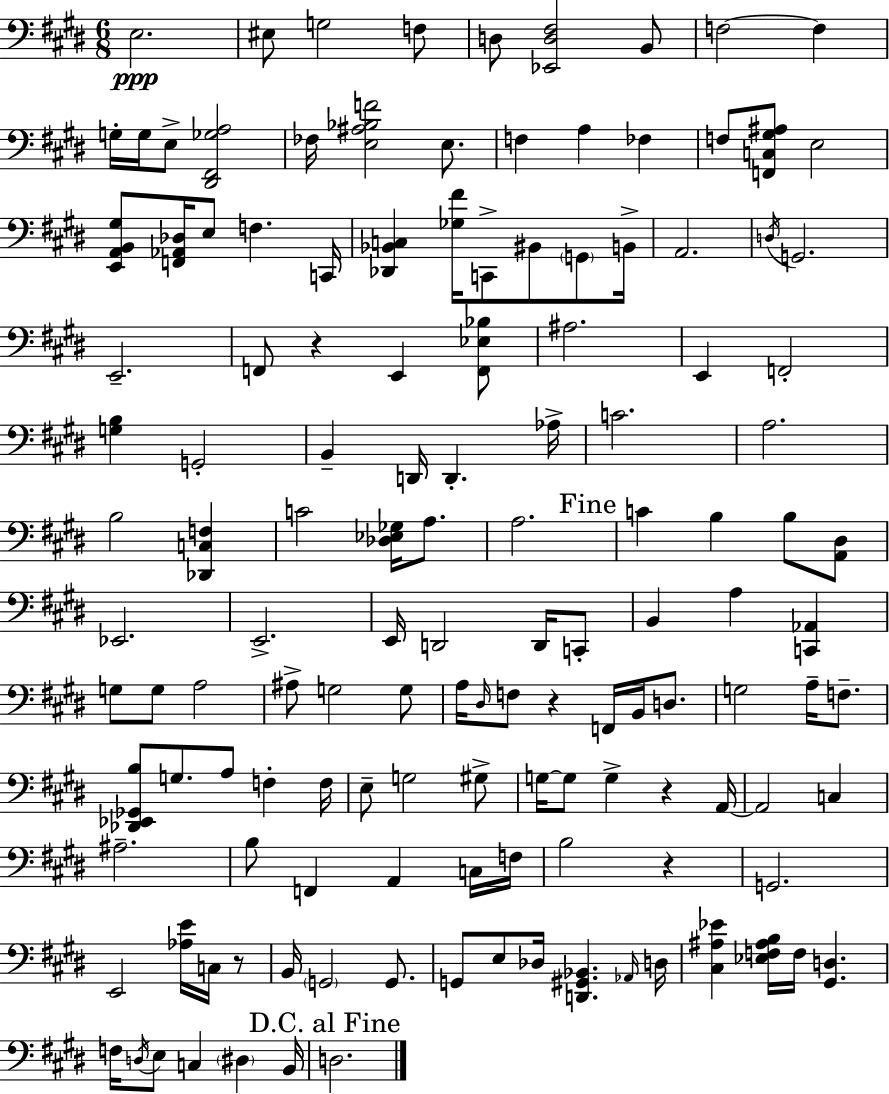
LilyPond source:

{
  \clef bass
  \numericTimeSignature
  \time 6/8
  \key e \major
  e2.\ppp | eis8 g2 f8 | d8 <ees, d fis>2 b,8 | f2~ f4 | \break g16-. g16 e8-> <dis, fis, ges a>2 | fes16 <e ais bes f'>2 e8. | f4 a4 fes4 | f8 <f, c gis ais>8 e2 | \break <e, a, b, gis>8 <f, aes, des>16 e8 f4. c,16 | <des, bes, c>4 <ges fis'>16 c,8-> bis,8 \parenthesize g,8 b,16-> | a,2. | \acciaccatura { d16 } g,2. | \break e,2.-- | f,8 r4 e,4 <f, ees bes>8 | ais2. | e,4 f,2-. | \break <g b>4 g,2-. | b,4-- d,16 d,4.-. aes16-> | c'2. | a2. | \break b2 <des, c f>4 | c'2 <des ees ges>16 a8. | a2. | \once \override Score.RehearsalMark.break-visibility = #begin-of-line-invisible \once \override Score.RehearsalMark.self-alignment-X = #RIGHT \mark "Fine" c'4 b4 b8 <a, dis>8 | \break ees,2. | e,2.-> | e,16 d,2 d,16 c,8-. | b,4 a4 <c, aes,>4 | \break g8 g8 a2 | ais8-> g2 g8 | a16 \grace { dis16 } f8 r4 f,16 b,16 d8. | g2 a16-- f8.-- | \break <des, ees, ges, b>8 g8. a8 f4-. f16 | e8-- g2 gis8-> | g16~ g8 g4-> r4 a,16~ | a,2 c4 | \break ais2.-- | b8 f,4 a,4 c16 f16 | b2 r4 | g,2. | \break e,2 <aes e'>16 c16 r8 | b,16 \parenthesize g,2 g,8. | g,8 e8 des16 <d, gis, bes,>4. \grace { aes,16 } d16 | <cis ais ees'>4 <ees f ais b>16 f16 <gis, d>4. | \break f16 \acciaccatura { d16 } e8 c4 \parenthesize dis4 b,16 | d2. | \once \override Score.RehearsalMark.break-visibility = #begin-of-line-invisible \once \override Score.RehearsalMark.self-alignment-X = #RIGHT \mark "D.C. al Fine" \bar "|."
}